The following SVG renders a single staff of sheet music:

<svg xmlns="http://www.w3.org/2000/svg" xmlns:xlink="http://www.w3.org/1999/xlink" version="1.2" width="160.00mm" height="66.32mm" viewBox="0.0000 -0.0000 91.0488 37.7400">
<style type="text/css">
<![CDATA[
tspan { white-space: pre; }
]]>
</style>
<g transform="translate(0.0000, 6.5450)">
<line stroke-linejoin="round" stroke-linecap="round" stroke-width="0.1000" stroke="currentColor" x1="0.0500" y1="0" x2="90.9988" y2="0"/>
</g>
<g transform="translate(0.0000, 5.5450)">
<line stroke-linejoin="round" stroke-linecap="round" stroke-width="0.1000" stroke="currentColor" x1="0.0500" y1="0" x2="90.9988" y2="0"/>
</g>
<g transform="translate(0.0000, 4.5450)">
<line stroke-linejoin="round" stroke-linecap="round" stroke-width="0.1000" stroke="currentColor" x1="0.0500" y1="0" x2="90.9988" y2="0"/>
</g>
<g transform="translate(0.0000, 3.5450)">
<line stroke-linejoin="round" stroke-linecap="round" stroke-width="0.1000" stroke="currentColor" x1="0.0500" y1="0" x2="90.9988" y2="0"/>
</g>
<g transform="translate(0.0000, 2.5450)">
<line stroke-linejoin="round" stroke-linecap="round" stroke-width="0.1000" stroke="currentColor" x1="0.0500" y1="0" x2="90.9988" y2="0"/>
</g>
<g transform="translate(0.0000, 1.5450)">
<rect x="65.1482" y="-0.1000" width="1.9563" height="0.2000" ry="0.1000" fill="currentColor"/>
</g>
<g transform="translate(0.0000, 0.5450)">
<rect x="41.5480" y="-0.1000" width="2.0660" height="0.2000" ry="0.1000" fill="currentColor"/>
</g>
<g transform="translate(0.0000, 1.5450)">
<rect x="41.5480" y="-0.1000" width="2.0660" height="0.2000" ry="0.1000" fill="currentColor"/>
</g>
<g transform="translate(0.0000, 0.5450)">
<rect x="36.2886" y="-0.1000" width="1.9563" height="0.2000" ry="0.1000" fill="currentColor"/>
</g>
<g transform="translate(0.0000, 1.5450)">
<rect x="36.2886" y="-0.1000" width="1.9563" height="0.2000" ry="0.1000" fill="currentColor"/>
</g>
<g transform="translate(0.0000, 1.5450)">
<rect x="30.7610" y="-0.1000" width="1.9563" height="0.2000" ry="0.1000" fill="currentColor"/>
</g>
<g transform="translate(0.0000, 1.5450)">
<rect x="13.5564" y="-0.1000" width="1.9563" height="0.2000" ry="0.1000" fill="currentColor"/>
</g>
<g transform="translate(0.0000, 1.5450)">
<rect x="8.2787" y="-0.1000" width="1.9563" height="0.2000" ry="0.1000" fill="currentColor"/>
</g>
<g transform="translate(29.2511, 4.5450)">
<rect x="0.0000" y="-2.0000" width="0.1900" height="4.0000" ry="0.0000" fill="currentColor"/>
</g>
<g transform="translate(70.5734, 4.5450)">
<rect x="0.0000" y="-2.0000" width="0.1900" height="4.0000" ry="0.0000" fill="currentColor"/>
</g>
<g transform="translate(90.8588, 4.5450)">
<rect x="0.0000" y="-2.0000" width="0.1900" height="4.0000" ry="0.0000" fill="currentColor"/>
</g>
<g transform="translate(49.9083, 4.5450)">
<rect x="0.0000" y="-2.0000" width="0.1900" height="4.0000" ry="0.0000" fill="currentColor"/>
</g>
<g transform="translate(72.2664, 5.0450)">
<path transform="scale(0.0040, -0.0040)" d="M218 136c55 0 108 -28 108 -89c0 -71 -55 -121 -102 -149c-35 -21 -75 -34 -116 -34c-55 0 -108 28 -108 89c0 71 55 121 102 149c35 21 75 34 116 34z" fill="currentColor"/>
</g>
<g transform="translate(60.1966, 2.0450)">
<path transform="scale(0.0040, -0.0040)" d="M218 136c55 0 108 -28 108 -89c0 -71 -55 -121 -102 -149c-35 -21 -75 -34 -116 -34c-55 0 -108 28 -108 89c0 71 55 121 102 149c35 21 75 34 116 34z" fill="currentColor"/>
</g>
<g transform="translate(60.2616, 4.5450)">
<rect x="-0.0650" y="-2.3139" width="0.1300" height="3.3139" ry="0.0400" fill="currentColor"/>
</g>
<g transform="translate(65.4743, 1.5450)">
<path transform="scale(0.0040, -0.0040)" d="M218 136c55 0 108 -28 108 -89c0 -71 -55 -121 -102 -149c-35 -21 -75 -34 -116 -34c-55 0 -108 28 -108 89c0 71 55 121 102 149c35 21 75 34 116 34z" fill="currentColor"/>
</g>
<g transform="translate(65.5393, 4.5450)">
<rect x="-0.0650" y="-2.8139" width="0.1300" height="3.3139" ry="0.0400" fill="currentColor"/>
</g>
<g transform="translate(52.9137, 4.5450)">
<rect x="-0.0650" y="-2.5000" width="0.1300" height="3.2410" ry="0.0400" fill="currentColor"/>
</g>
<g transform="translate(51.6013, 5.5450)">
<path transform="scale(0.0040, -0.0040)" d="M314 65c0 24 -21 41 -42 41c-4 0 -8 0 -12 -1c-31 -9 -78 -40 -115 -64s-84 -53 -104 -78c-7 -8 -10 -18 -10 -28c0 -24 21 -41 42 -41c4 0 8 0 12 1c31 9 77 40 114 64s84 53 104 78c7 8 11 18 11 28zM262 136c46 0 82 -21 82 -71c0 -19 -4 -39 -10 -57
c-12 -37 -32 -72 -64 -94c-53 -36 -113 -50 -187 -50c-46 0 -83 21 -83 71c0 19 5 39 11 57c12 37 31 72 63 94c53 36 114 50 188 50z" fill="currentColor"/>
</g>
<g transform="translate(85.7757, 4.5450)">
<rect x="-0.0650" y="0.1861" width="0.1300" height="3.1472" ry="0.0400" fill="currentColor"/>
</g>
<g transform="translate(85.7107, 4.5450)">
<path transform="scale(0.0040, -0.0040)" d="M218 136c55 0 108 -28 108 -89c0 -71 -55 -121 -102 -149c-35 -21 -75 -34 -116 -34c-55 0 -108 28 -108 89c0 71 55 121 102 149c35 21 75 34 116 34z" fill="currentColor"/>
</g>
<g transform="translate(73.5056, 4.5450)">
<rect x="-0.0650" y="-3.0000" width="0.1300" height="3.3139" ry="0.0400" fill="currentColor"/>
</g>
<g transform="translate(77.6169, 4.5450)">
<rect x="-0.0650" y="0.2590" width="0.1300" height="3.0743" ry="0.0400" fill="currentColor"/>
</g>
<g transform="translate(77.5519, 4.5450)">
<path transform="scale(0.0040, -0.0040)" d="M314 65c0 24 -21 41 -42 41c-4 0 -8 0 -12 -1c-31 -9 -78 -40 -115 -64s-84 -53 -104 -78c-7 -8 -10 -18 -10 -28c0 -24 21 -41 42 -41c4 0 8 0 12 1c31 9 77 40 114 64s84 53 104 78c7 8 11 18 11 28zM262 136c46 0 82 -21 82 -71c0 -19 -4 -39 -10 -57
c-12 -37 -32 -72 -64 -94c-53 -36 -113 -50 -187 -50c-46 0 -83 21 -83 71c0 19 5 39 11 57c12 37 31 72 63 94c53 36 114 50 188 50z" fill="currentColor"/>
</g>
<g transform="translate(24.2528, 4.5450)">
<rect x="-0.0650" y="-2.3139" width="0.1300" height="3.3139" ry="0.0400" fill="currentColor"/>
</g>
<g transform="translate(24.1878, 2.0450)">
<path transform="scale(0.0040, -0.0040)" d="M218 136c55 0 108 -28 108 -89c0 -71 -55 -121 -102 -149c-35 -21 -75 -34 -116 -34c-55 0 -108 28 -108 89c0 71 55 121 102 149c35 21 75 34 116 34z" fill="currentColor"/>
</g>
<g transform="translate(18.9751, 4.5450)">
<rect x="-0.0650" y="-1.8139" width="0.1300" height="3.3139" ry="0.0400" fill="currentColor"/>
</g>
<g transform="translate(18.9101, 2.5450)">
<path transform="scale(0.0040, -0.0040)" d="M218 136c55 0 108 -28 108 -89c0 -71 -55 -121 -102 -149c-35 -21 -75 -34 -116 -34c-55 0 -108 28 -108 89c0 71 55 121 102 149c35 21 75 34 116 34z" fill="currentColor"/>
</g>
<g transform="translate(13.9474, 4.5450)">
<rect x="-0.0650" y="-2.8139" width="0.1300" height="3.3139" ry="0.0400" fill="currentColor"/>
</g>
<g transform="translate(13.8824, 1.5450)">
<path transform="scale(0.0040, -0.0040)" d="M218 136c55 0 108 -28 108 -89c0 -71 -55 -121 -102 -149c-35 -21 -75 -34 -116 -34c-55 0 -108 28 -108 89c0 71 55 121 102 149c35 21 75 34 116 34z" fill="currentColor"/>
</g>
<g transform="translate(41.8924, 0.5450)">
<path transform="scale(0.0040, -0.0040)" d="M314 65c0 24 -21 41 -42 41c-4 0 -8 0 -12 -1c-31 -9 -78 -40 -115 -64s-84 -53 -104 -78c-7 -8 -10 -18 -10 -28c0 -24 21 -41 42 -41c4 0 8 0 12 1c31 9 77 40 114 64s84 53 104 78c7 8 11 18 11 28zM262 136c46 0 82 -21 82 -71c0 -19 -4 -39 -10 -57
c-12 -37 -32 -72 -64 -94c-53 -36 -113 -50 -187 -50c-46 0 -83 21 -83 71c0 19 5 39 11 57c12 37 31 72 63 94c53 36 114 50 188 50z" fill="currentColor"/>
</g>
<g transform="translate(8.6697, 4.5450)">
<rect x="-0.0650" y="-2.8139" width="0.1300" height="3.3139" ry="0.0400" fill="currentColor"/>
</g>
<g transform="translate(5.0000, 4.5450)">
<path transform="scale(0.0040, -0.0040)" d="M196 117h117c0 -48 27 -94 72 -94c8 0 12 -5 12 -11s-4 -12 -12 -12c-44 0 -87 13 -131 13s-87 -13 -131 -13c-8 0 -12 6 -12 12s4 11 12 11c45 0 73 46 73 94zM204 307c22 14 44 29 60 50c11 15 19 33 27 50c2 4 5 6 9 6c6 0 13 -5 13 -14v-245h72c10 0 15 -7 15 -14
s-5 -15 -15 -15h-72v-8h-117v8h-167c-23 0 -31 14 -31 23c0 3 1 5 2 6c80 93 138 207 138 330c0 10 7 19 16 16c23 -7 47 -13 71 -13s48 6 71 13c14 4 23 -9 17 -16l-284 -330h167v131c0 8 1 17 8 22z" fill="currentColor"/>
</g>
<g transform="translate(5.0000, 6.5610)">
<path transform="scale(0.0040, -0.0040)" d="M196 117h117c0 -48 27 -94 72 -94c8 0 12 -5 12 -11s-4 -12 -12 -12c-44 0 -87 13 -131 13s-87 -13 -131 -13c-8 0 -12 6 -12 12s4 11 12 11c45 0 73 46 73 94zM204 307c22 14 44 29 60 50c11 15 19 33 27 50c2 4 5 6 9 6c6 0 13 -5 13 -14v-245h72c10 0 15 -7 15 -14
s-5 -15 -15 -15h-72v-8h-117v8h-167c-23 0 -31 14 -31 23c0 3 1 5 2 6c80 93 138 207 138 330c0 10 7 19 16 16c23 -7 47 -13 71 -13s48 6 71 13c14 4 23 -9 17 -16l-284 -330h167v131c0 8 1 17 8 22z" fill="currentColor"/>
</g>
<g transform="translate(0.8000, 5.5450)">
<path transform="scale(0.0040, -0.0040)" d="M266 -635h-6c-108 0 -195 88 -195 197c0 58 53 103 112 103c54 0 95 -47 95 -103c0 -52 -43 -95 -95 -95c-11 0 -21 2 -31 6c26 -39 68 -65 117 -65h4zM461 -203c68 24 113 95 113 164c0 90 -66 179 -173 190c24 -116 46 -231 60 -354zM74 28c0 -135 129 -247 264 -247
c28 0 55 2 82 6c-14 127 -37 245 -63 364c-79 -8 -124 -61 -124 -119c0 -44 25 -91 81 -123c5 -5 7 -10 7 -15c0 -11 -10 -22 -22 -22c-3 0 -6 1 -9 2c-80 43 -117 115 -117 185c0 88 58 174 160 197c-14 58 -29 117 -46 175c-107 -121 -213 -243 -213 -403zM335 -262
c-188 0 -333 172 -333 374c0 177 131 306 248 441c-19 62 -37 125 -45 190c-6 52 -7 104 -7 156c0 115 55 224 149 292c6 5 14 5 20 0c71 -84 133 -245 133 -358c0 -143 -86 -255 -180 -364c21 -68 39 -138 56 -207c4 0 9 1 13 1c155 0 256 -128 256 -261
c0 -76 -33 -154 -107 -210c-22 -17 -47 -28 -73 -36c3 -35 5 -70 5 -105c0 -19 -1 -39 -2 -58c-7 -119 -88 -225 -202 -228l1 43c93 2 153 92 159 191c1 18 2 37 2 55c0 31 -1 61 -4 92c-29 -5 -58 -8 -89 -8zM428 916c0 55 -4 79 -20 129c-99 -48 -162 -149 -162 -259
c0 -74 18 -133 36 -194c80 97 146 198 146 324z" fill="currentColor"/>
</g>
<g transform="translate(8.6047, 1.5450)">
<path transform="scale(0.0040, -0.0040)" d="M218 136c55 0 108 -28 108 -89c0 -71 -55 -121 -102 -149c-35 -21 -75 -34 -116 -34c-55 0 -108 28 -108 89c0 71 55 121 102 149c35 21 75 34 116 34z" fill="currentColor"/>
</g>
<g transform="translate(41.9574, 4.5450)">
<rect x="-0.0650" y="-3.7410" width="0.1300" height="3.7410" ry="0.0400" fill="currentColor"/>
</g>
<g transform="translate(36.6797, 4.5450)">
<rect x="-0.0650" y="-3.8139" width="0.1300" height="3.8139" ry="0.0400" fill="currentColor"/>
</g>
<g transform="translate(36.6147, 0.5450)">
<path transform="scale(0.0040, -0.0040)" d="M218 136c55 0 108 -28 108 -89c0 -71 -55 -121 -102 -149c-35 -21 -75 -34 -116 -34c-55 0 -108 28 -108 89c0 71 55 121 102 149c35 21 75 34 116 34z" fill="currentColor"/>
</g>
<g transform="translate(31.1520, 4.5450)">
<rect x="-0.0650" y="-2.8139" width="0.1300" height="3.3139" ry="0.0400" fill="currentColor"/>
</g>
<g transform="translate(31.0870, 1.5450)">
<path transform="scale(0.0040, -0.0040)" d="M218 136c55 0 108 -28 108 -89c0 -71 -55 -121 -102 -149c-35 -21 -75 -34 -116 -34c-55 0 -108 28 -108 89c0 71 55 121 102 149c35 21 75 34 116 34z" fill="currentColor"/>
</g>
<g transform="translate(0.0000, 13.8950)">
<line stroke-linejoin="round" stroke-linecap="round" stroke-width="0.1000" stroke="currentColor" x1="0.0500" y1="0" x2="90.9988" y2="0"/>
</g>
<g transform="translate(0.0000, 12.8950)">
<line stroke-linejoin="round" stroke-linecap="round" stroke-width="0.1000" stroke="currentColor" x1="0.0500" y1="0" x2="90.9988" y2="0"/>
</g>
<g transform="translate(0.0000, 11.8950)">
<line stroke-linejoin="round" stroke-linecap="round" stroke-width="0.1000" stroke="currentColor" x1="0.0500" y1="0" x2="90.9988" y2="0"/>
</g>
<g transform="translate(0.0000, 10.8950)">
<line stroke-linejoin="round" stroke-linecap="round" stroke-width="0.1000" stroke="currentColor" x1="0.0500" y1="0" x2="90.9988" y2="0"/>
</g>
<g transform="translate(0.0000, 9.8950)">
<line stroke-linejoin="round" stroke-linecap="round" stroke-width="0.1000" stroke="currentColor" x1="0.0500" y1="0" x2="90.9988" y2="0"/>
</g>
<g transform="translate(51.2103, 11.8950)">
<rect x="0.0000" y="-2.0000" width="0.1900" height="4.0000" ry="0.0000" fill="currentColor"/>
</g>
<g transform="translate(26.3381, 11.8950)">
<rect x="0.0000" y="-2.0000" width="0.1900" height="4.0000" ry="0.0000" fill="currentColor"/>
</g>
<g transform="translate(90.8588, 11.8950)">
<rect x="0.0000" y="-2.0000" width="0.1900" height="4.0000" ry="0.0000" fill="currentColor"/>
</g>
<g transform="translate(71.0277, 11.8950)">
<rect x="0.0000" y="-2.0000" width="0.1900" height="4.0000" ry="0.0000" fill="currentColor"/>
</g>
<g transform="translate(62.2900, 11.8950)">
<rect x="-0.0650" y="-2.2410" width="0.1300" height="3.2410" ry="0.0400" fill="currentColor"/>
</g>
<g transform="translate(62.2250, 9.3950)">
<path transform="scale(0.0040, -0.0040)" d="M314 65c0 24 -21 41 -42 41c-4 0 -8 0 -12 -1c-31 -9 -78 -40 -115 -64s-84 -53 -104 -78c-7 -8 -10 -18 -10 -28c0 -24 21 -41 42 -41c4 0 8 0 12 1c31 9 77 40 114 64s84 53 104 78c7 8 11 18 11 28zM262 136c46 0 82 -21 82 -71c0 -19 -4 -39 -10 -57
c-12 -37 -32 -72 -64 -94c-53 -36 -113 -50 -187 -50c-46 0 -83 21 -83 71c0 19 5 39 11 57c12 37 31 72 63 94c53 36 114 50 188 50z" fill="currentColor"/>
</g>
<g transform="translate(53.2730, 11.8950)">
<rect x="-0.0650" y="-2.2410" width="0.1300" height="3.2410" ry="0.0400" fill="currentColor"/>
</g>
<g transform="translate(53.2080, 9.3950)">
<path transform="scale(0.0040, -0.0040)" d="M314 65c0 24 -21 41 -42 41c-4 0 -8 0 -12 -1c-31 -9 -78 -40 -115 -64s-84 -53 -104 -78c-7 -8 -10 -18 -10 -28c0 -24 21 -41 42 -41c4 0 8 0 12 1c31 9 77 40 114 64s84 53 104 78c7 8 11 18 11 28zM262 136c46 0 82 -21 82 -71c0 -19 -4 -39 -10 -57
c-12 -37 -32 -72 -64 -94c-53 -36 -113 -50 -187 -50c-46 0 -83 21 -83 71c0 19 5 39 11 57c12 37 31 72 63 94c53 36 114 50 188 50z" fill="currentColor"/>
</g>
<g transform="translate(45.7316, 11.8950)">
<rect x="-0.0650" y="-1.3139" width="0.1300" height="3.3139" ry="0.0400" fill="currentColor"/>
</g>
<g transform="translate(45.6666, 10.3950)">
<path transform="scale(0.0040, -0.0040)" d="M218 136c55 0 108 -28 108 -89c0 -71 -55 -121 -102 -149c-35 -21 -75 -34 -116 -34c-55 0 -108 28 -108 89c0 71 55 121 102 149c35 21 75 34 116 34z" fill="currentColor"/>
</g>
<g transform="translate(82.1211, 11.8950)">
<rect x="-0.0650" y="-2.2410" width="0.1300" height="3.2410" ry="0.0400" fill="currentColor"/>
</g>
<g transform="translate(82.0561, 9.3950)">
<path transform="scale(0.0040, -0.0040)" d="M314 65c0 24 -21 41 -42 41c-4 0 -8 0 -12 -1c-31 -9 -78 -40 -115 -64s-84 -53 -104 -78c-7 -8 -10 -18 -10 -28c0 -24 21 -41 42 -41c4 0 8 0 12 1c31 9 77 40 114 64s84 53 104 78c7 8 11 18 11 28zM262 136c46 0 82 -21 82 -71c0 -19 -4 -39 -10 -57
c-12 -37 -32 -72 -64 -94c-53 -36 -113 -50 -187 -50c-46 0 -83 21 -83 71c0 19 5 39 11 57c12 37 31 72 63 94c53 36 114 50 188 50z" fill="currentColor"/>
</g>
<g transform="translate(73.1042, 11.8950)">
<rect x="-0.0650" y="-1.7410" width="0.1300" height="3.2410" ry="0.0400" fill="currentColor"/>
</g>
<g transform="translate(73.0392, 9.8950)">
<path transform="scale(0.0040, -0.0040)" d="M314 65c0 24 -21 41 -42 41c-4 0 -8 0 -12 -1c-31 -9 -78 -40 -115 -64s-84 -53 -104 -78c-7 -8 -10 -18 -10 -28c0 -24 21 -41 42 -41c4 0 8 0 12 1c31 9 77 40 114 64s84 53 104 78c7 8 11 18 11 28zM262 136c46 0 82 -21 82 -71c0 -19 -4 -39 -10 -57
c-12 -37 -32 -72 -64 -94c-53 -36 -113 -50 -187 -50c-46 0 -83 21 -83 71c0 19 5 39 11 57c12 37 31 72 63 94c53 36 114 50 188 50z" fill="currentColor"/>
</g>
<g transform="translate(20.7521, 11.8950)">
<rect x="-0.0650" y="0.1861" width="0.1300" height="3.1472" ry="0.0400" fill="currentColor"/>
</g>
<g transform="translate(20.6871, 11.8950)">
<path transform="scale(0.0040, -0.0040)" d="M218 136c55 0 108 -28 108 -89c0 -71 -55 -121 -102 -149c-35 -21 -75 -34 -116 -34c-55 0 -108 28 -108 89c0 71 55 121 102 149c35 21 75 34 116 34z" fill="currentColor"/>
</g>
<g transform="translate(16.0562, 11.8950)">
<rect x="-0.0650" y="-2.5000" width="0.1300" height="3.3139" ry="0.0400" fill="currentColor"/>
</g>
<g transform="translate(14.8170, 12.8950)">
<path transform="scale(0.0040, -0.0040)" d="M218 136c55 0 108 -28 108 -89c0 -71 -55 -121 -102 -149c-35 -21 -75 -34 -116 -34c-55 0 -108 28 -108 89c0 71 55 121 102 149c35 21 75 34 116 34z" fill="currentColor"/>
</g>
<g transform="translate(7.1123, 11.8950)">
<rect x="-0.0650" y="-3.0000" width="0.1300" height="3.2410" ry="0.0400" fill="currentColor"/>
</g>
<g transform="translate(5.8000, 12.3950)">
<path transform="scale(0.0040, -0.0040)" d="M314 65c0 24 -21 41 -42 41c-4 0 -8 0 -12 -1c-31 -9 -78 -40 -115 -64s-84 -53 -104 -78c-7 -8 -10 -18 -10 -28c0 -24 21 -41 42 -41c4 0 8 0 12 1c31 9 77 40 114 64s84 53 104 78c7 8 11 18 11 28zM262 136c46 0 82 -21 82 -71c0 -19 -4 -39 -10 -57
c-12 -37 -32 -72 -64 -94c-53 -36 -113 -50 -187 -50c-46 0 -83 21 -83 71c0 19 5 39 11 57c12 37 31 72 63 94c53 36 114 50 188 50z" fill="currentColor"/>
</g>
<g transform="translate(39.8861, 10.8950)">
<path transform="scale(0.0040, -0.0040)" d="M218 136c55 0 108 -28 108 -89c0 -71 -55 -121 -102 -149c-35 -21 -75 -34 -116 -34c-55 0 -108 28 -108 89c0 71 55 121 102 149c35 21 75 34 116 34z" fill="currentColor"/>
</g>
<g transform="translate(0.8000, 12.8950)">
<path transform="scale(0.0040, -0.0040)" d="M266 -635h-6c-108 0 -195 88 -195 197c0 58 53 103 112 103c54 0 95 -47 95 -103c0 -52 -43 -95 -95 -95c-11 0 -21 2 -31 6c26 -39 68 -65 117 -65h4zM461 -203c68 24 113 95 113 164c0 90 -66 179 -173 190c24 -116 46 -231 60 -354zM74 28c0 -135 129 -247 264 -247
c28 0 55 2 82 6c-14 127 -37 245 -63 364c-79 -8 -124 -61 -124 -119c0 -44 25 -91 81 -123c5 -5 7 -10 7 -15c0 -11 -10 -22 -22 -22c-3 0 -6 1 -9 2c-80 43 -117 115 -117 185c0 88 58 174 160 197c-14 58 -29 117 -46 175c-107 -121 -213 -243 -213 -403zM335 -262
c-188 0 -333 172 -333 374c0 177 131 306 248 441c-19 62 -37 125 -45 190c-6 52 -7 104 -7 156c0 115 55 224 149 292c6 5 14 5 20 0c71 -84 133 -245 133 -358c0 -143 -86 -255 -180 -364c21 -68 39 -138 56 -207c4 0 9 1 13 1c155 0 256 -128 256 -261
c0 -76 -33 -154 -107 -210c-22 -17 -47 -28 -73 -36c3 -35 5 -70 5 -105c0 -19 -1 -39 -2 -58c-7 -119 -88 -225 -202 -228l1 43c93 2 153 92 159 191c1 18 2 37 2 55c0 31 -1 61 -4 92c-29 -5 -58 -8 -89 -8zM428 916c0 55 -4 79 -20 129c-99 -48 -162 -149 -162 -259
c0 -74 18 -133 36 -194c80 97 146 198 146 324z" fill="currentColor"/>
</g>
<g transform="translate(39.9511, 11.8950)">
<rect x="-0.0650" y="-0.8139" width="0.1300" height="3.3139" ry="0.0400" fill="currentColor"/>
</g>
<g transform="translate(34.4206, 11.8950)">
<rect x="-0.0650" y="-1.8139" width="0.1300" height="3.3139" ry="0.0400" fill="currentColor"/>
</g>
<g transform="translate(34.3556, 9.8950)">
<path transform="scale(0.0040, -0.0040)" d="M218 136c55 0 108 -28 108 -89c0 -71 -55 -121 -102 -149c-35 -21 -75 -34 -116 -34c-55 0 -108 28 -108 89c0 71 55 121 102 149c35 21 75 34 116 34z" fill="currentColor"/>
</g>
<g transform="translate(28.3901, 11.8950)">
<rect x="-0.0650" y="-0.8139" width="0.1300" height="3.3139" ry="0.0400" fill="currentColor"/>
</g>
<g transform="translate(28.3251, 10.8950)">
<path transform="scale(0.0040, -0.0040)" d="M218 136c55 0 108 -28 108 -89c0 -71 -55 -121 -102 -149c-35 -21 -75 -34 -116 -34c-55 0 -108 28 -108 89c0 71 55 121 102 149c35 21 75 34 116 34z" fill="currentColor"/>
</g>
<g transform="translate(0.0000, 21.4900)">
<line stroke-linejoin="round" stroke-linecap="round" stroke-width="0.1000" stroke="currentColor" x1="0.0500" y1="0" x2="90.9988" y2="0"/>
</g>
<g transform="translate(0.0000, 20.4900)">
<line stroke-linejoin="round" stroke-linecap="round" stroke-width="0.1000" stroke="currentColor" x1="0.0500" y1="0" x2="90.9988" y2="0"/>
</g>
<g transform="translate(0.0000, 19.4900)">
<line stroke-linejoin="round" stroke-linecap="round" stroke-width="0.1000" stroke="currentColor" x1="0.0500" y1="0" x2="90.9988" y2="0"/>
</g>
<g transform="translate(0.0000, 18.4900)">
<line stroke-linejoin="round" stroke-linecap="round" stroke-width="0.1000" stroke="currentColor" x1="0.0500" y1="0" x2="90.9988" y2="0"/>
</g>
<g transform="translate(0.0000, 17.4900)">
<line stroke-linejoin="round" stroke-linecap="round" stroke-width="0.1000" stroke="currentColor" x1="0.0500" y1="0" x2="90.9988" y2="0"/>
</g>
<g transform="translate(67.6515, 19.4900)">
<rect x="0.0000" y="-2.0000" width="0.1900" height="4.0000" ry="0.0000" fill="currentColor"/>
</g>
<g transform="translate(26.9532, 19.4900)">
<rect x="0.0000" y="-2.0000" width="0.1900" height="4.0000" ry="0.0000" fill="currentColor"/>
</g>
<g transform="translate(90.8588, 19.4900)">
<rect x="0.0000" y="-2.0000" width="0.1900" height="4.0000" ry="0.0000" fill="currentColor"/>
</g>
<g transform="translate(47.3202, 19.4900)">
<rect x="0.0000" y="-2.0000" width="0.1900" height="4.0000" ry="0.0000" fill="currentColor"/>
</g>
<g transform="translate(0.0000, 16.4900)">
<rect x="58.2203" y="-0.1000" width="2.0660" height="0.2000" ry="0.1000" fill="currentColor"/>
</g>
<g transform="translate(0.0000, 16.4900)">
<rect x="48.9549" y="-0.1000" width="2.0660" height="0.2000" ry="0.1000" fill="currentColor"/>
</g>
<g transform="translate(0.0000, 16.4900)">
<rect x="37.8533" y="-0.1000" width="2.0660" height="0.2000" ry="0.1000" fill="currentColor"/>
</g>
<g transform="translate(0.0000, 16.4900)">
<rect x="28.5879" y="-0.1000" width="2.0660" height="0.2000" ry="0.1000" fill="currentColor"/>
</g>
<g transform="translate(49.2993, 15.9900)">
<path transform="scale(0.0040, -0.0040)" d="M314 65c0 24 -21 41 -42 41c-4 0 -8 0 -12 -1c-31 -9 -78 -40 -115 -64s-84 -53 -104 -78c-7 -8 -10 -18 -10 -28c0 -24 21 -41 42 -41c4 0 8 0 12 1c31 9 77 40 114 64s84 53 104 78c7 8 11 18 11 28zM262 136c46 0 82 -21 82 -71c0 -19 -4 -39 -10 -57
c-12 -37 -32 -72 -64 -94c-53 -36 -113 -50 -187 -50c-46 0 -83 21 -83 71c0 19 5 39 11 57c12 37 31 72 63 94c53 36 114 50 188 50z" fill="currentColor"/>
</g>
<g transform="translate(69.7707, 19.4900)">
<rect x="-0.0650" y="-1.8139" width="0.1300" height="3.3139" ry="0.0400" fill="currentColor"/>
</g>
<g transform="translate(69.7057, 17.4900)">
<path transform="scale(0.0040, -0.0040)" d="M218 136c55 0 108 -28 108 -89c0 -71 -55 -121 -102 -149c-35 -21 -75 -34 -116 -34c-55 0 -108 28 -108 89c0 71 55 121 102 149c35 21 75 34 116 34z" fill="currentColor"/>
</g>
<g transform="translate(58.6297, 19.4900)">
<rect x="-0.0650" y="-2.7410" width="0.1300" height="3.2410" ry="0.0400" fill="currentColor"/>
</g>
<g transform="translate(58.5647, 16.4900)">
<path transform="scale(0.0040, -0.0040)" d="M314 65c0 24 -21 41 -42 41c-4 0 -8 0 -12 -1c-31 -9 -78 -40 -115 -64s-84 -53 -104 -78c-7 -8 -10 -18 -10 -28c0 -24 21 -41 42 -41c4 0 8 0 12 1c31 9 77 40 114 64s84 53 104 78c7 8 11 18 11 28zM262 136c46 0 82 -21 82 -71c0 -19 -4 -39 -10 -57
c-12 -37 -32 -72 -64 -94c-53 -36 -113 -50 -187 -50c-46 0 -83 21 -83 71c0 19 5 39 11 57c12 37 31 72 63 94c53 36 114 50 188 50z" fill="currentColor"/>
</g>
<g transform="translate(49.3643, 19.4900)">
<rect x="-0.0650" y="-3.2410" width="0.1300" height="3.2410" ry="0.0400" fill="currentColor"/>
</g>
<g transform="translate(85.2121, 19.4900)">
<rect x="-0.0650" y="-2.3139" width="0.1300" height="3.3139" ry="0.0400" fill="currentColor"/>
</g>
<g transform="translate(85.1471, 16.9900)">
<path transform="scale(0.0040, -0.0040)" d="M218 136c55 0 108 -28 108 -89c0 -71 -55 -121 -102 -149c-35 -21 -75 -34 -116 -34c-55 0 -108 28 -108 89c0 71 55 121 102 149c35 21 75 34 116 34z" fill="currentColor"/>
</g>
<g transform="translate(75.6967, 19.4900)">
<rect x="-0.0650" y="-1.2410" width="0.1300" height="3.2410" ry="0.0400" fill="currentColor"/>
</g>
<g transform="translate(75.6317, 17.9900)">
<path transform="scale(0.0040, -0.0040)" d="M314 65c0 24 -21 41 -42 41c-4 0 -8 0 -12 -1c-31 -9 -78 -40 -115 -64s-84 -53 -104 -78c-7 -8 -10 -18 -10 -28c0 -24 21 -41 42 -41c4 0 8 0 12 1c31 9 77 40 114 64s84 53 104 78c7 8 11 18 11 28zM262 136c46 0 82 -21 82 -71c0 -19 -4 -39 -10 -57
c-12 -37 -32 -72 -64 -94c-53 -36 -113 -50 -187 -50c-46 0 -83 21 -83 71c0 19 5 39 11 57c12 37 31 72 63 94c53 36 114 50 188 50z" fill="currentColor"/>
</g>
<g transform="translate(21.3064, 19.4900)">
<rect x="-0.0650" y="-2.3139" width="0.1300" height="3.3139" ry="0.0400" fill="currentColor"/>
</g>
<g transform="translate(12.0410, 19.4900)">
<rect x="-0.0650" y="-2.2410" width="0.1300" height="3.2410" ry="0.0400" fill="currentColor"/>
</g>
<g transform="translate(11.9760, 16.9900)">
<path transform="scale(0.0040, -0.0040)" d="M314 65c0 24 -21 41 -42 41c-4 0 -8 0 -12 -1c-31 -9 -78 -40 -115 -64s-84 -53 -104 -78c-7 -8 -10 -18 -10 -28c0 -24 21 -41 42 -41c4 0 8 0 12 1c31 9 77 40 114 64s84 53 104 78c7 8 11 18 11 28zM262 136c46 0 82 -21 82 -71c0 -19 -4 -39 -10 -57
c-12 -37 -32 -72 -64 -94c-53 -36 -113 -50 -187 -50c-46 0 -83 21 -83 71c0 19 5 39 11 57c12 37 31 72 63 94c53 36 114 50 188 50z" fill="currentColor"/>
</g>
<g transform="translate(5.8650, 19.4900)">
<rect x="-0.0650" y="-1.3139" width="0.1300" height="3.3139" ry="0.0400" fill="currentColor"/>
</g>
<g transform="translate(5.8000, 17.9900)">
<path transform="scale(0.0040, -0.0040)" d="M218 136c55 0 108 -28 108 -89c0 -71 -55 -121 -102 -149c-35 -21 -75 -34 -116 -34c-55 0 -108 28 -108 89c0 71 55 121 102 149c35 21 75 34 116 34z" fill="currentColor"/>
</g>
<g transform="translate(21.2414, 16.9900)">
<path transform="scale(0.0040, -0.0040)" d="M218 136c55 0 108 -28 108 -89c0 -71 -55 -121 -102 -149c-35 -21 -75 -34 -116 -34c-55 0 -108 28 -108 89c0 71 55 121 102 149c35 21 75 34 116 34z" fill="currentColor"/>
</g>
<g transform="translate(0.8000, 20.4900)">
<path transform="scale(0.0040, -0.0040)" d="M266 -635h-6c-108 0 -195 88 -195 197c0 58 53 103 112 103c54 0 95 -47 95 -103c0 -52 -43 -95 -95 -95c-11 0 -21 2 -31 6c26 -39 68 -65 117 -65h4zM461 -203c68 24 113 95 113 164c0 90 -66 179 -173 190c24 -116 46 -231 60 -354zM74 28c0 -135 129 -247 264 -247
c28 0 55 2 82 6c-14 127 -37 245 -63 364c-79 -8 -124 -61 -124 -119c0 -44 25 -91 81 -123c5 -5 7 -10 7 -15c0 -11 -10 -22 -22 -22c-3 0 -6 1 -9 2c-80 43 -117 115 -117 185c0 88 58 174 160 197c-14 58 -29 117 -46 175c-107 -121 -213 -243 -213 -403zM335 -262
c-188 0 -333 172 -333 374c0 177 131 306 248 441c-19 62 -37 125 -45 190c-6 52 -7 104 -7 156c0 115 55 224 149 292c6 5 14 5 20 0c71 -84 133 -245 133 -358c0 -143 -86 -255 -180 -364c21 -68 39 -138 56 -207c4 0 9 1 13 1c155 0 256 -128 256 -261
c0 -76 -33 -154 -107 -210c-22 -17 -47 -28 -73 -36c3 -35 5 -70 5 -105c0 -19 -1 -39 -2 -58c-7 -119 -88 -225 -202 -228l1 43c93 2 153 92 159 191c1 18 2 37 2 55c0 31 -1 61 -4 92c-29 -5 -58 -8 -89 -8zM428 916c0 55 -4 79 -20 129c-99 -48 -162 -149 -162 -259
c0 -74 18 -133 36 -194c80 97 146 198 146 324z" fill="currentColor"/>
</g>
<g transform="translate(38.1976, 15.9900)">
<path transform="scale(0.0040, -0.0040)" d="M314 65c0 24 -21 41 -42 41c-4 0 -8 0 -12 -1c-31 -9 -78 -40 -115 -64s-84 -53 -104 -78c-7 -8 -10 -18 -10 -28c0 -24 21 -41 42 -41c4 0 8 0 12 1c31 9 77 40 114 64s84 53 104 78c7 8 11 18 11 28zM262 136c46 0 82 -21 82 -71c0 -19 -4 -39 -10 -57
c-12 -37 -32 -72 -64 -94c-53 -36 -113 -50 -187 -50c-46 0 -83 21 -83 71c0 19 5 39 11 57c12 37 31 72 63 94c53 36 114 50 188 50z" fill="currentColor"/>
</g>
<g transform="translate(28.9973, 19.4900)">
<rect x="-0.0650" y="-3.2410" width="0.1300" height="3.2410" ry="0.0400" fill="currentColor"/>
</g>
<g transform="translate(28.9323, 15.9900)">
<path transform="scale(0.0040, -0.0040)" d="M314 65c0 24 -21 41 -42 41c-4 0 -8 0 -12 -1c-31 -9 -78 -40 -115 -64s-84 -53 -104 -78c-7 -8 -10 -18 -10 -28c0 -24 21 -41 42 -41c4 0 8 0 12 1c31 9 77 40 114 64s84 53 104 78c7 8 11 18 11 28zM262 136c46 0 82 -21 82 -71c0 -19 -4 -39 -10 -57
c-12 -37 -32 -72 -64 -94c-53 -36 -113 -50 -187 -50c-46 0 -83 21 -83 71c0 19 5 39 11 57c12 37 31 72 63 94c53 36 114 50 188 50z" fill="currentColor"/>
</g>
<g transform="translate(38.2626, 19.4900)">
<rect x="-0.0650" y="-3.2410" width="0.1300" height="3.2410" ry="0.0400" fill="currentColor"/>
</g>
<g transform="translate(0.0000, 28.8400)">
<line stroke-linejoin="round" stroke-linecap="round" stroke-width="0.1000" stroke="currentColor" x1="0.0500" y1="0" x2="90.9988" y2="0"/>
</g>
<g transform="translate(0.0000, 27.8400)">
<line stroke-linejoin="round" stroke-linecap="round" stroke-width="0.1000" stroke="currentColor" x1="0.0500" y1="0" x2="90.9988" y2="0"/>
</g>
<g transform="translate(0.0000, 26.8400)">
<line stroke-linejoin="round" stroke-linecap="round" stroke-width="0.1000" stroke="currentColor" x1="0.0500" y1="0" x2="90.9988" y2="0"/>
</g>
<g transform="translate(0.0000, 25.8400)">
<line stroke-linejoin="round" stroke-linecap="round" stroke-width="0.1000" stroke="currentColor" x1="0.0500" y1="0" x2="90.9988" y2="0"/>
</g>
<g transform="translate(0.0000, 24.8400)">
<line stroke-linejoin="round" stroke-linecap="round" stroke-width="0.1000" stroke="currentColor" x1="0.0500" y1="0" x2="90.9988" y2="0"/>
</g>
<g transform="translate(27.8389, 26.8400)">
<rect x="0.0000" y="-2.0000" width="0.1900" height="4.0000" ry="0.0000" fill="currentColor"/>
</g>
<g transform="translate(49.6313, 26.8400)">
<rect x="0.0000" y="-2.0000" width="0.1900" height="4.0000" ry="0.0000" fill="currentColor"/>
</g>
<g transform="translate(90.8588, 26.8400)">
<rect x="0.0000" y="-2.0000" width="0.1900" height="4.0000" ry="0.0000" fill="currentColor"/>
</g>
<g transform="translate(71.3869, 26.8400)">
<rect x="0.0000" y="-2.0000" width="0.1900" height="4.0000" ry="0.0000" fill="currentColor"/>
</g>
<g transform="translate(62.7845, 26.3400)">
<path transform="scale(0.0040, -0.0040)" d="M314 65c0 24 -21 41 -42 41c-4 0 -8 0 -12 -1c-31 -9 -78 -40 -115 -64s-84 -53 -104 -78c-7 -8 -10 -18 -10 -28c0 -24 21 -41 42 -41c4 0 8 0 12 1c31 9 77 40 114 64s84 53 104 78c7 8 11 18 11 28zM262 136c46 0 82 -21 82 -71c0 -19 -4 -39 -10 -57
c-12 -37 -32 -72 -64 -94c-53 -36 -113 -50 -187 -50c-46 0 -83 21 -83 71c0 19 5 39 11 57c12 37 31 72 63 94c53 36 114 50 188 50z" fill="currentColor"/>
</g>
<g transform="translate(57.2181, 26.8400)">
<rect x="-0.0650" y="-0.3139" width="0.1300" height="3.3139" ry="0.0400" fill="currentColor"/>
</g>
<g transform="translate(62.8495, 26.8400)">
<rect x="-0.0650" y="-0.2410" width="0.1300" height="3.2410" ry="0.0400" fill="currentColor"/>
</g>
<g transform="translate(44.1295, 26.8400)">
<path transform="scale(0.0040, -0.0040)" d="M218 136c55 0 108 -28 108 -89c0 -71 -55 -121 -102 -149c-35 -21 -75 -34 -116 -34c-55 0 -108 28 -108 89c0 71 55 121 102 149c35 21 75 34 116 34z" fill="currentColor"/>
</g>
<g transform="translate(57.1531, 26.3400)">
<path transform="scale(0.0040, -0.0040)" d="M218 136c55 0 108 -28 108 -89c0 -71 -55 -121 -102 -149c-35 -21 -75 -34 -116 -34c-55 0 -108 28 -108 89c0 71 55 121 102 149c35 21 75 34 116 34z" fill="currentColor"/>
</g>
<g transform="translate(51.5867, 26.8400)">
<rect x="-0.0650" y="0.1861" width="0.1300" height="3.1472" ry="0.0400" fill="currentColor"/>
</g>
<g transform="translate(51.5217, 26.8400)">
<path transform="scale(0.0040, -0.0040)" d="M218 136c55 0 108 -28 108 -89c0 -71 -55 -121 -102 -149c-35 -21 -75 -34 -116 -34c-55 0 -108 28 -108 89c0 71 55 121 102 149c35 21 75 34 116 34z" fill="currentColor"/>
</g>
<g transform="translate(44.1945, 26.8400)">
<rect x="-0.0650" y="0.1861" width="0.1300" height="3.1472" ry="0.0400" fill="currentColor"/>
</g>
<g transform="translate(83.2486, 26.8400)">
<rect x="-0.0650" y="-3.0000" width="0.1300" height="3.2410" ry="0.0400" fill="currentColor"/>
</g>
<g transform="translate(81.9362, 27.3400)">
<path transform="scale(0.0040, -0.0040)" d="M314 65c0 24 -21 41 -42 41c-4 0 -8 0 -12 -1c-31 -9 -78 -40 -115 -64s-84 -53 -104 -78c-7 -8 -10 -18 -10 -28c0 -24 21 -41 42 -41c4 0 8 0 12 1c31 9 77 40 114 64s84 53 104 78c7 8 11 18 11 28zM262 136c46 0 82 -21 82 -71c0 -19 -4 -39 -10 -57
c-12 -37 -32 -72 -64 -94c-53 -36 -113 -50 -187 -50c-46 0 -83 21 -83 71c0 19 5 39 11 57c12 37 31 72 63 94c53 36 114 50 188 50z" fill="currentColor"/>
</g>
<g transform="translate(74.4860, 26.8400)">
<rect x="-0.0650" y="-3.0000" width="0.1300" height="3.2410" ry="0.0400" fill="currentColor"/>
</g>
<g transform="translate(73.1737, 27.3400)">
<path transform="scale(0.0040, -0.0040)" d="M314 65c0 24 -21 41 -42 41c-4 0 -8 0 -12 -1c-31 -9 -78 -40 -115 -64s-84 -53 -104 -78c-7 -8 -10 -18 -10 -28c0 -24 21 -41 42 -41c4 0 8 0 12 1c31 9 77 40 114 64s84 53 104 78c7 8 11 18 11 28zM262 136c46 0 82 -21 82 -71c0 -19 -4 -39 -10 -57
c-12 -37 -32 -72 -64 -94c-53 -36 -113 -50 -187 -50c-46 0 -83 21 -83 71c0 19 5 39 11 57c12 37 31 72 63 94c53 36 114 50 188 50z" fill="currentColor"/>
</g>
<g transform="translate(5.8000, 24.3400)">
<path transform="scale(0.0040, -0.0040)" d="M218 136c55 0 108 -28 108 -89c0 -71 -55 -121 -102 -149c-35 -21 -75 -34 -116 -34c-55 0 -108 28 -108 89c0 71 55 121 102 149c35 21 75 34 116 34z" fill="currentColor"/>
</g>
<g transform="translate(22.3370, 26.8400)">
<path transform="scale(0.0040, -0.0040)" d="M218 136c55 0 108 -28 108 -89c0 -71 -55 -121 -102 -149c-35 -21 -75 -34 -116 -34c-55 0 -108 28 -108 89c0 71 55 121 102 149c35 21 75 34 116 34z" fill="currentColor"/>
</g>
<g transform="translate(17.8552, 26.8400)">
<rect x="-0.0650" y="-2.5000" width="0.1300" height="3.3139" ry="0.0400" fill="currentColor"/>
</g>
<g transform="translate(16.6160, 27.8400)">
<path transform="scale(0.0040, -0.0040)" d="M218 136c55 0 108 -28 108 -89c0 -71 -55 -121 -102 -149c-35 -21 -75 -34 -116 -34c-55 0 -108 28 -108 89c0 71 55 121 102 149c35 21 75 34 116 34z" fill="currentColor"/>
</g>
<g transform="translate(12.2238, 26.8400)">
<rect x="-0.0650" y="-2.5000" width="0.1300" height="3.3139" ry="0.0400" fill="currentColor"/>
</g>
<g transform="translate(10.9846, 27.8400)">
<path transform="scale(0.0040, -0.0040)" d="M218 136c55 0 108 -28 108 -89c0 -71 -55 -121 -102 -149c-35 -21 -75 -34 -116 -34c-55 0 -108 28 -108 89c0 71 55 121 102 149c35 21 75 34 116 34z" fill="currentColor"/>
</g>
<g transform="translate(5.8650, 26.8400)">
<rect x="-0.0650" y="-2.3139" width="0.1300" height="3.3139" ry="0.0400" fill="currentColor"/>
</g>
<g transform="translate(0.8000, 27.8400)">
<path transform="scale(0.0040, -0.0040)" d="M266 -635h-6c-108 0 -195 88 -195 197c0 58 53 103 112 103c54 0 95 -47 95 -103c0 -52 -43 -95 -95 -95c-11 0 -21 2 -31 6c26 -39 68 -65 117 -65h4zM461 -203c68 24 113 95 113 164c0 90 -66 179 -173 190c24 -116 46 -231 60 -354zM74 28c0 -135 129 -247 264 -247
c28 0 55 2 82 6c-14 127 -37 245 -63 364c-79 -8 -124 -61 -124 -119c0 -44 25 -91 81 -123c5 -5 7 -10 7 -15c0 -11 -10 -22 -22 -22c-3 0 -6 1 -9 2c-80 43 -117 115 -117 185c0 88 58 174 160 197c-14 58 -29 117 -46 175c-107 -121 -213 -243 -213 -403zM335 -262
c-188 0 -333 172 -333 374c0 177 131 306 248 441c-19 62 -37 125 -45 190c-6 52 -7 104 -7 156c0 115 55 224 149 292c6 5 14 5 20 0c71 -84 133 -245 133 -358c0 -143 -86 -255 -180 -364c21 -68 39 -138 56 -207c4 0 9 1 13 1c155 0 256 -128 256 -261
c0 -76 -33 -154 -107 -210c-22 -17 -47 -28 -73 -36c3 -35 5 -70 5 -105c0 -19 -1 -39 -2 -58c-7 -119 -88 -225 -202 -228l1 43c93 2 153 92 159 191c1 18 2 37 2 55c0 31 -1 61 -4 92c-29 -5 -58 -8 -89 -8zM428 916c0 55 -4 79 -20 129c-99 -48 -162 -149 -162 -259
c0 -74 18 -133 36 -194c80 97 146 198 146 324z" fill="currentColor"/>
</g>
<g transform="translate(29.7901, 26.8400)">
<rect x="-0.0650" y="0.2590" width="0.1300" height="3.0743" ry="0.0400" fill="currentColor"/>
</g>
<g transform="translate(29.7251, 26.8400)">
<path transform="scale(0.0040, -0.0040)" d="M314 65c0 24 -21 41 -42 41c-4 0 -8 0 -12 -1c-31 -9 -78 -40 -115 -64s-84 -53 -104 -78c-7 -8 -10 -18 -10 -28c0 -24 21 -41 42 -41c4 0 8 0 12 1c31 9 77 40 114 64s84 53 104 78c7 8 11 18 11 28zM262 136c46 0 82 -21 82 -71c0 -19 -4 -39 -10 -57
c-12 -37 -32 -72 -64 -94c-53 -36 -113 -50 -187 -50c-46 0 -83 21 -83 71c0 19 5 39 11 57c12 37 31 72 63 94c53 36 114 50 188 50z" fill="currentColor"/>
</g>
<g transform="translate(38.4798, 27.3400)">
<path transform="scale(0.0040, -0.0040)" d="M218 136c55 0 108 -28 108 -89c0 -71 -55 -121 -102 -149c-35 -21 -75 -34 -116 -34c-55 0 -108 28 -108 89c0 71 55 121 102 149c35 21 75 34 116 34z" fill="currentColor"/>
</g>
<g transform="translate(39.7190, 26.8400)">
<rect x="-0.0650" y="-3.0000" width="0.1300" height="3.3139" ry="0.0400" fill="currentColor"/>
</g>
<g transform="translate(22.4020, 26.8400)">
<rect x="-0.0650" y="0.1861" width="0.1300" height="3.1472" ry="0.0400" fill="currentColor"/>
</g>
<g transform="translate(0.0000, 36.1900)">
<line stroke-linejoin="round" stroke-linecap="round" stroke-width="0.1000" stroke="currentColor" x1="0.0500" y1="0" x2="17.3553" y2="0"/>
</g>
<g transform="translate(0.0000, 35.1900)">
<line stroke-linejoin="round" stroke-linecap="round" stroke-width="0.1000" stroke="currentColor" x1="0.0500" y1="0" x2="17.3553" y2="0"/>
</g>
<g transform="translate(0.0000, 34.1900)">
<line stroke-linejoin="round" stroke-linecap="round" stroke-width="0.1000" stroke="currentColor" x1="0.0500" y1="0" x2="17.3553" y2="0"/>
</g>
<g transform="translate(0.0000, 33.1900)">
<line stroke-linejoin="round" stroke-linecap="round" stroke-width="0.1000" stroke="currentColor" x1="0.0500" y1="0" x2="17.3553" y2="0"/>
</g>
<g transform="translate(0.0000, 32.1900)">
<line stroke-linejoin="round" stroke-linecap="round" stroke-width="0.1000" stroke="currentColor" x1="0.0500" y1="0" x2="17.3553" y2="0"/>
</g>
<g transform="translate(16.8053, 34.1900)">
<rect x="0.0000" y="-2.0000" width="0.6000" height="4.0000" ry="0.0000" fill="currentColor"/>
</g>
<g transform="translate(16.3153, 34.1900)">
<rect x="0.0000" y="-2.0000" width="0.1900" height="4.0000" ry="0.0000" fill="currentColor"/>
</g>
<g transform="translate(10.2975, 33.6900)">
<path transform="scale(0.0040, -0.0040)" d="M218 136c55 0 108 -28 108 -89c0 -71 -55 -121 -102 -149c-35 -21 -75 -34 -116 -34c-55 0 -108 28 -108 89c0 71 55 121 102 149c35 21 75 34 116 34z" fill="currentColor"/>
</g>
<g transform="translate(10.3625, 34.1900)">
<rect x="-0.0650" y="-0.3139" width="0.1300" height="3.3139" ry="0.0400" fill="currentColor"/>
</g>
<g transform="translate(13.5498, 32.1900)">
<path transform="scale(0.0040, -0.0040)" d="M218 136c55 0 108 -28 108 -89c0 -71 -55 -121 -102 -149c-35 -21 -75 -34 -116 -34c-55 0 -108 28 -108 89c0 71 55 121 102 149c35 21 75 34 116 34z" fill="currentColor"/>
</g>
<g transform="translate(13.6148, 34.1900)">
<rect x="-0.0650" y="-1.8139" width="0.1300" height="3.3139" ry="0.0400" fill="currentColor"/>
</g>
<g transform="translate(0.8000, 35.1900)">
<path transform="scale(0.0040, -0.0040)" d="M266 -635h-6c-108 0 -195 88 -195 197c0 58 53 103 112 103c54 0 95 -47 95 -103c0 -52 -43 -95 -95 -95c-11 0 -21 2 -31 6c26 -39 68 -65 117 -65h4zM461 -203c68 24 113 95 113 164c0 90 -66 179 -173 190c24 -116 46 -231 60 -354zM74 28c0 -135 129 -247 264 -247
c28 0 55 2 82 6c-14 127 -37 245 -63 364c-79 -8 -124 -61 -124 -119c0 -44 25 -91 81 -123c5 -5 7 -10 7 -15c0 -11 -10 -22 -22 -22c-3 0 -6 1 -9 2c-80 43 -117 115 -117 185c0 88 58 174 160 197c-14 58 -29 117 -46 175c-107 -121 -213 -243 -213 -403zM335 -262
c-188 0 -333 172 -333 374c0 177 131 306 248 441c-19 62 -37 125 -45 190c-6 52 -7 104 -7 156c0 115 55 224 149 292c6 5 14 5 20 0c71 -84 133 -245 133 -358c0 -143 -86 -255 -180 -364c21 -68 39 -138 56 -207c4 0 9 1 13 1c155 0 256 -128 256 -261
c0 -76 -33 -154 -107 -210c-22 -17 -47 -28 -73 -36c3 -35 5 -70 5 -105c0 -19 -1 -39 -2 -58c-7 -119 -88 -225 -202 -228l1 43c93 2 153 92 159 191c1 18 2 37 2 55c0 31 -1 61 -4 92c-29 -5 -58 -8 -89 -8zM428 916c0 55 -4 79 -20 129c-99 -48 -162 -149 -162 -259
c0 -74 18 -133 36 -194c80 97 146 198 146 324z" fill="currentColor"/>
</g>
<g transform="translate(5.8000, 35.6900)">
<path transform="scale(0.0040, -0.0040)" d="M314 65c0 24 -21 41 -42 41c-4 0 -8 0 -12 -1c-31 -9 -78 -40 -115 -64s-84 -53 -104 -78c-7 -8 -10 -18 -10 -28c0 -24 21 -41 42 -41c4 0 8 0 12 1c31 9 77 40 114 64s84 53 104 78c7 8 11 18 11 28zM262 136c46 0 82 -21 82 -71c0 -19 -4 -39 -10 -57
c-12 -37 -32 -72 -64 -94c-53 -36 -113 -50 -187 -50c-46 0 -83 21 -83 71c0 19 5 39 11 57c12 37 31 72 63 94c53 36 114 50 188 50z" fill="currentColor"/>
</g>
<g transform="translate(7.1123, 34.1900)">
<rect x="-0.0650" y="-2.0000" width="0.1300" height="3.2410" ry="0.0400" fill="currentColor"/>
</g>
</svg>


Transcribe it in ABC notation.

X:1
T:
M:4/4
L:1/8
K:C
a2 a2 f2 g2 | a2 c'2 c'4 | G4 g2 a2 | A2 B4 B2 |
A4 G2 B2 | d2 f2 d2 e2 | g4 g4 | f4 g4 |
e2 g4 g2 | b4 b4 | b4 a4 | f2 e4 g2 |
g2 G2 G2 B2 | B4 A2 B2 | B2 c2 c4 | A4 A4 |
F4 c2 f2 |]